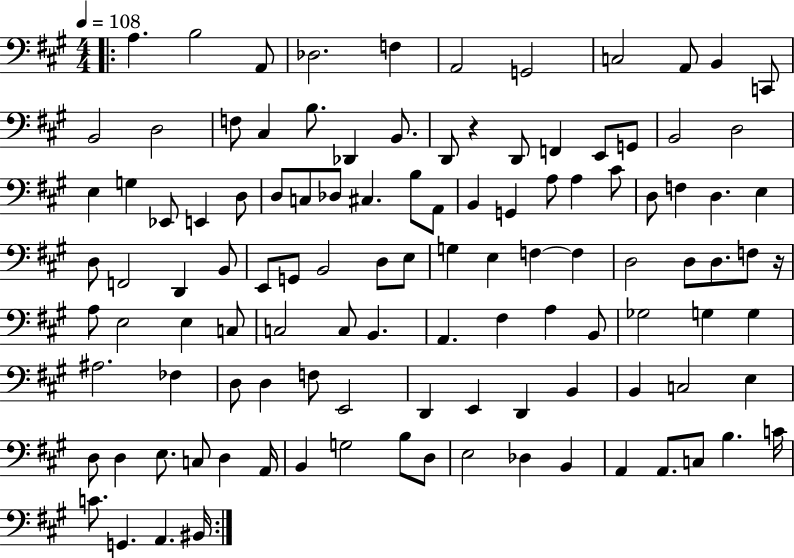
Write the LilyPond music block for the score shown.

{
  \clef bass
  \numericTimeSignature
  \time 4/4
  \key a \major
  \tempo 4 = 108
  \repeat volta 2 { \bar ".|:" a4. b2 a,8 | des2. f4 | a,2 g,2 | c2 a,8 b,4 c,8 | \break b,2 d2 | f8 cis4 b8. des,4 b,8. | d,8 r4 d,8 f,4 e,8 g,8 | b,2 d2 | \break e4 g4 ees,8 e,4 d8 | d8 c8 des8 cis4. b8 a,8 | b,4 g,4 a8 a4 cis'8 | d8 f4 d4. e4 | \break d8 f,2 d,4 b,8 | e,8 g,8 b,2 d8 e8 | g4 e4 f4~ f4 | d2 d8 d8. f8 r16 | \break a8 e2 e4 c8 | c2 c8 b,4. | a,4. fis4 a4 b,8 | ges2 g4 g4 | \break ais2. fes4 | d8 d4 f8 e,2 | d,4 e,4 d,4 b,4 | b,4 c2 e4 | \break d8 d4 e8. c8 d4 a,16 | b,4 g2 b8 d8 | e2 des4 b,4 | a,4 a,8. c8 b4. c'16 | \break c'8. g,4. a,4. bis,16 | }
}